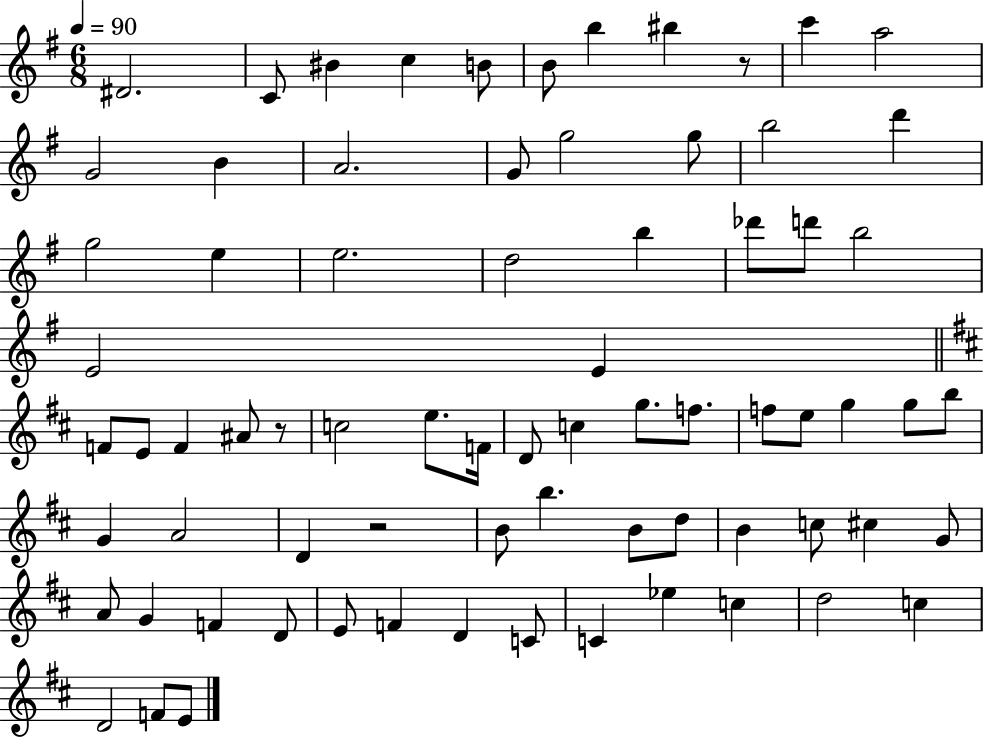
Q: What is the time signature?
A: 6/8